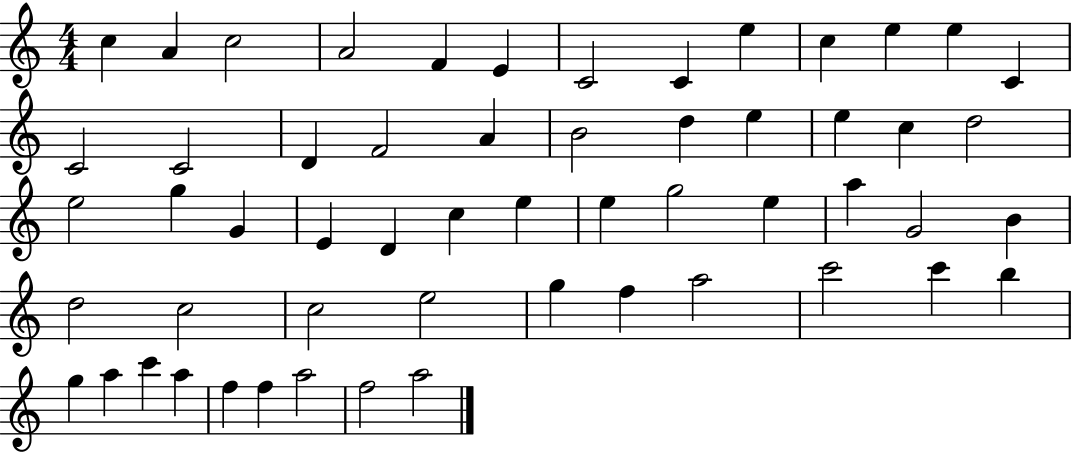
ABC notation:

X:1
T:
M:4/4
L:1/8
K:C
c2 A2 c4 | A4 F2 E2 | C4 C2 e2 | c2 e2 e2 C2 |
C4 C4 | D2 F4 A2 | B4 d2 e2 | e2 c2 d4 |
e4 g2 G2 | E2 D2 c2 e2 | e2 g4 e2 | a2 G4 B2 |
d4 c4 | c4 e4 | g2 f2 a4 | c'4 c'2 b2 |
g2 a2 c'2 a2 | f2 f2 a4 | f4 a4 |]